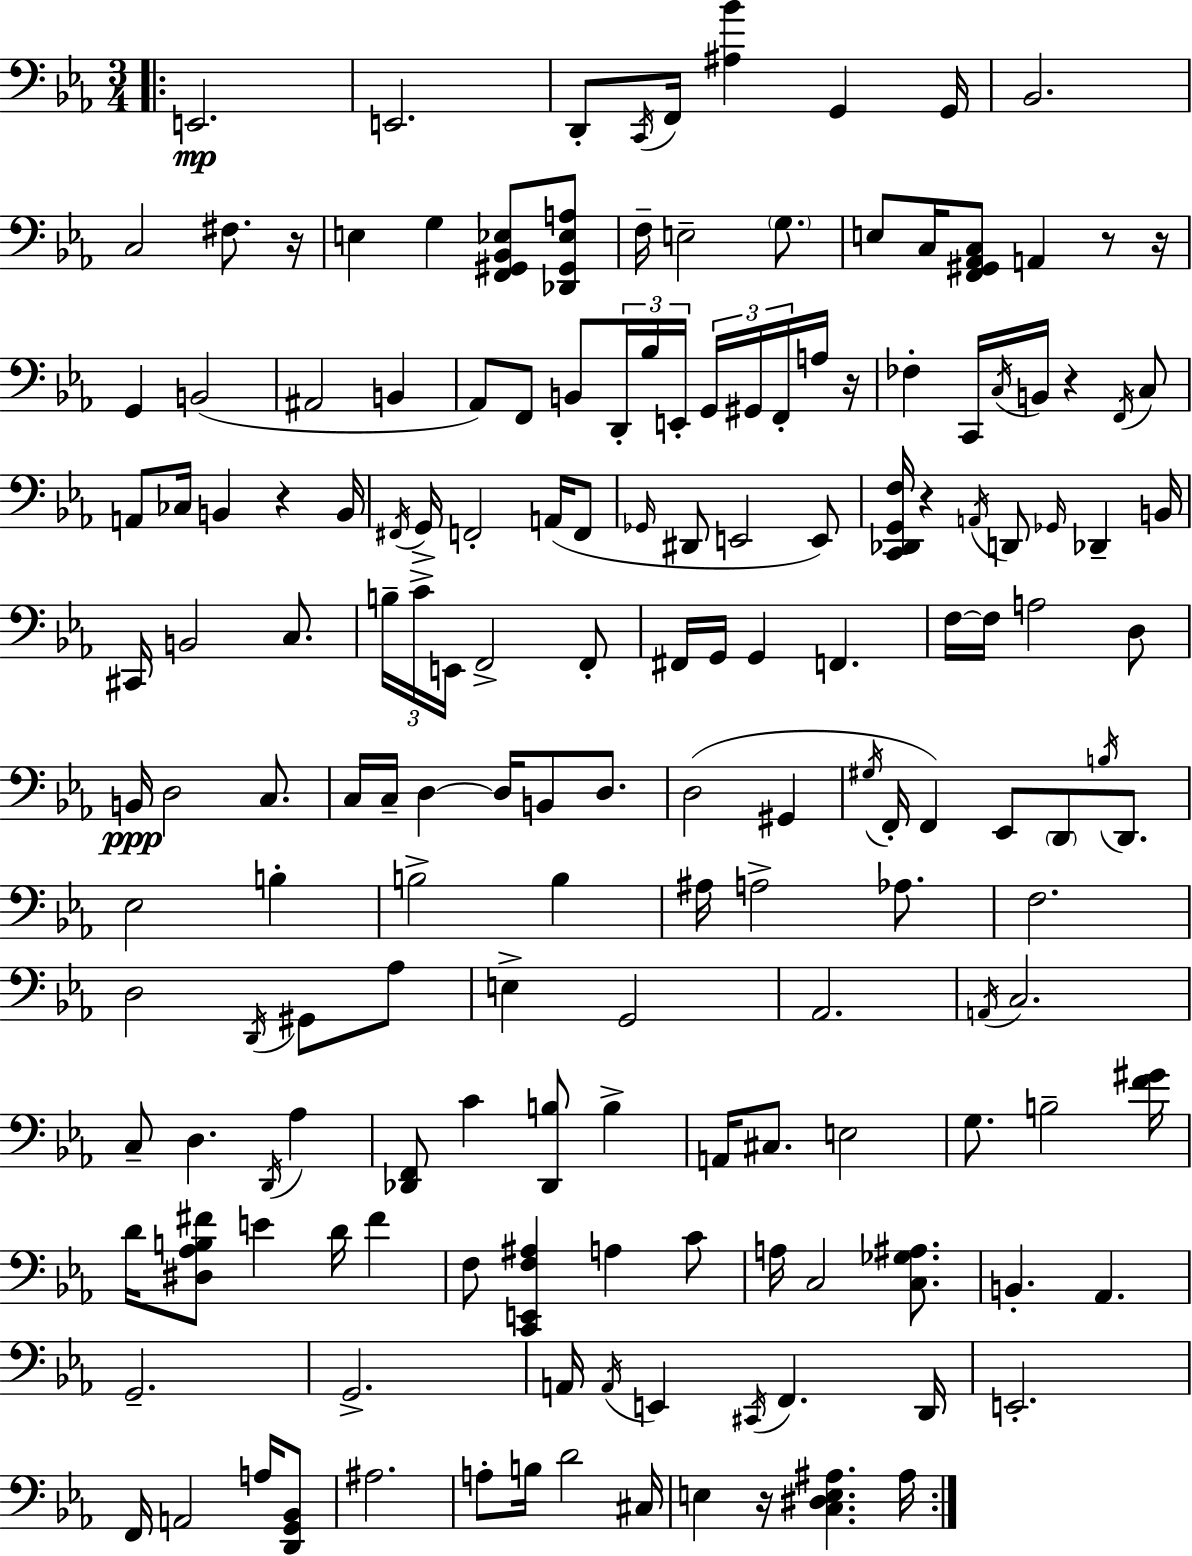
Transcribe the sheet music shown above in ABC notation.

X:1
T:
M:3/4
L:1/8
K:Eb clef=bass
|: !mp!=E,,6 | =E,,6 | .D,, {/C,,/2} F,,/2 [^A,B]2 G,,2 G,,/2 | B,,6 |
C,4 ^F,3/2 z/2 | =E,2 G,2 [F,,^G,,B,,_E,] [_D,,^G,,_E,=A,] | !tenuto!F,/2 !tenuto!=E,4 G,3/2 | =E, C,/2 [F,,^G,,A,,C,] =A,,2 z z/2 |
G,,2 (=B,,4 | ^A,,4 =B,,2 | A,,) F,, =B,, (3.D,,/2 _B,/2 .=E,,/2 (3G,,/2 ^G,,/2 .F,,/2 =A,/2 z/2 | ._F,2 C,,/2 {/C,/2} =B,,/2 z2 {/=F,,/2} C, |
=A,, _C,/2 =B,,2 z2 =B,,/2 | {/^F,,/2} !accent!G,,/2 .=F,,4 (=A,,/2 =F,, | {_G,,/2} ^D,, =E,,4 =E,,) | [C,,_D,,G,,F,]/2 z2 {/=A,,/2} =D,, {_G,,/2} !tenuto!_D,,2 =B,,/2 |
^C,,/2 =B,,4 =C,3/2 | (3!tenuto!=B,/2 !accent!C/2 =E,,/2 !accent!F,,4 .F,, | ^F,,/2 G,,/2 G,,2 =F,,3 | F,/2- F,/2 =A,4 D, |
!ppp!=B,,/2 D,4 C,3/2 | C,/2 !tenuto!C,/2 D,2- D,/2 =B,, D,3/2 | (D,4 ^G,,2 | {/^G,/2} .F,,/2 F,,2) E,, D,, {/=B,/2} D,,3/2 |
E,4 .=B,2 | !accent!=B,4 =B,2 | ^A,/2 !accent!=A,4 _A,3/2 | F,6 |
D,4 {/D,,/2} ^G,, A, | !accent!=E,2 G,,4 | A,,6 | {/=A,,/2} C,6 |
!tenuto!C, D,3 {/D,,/2} A,2 | [_D,,F,,] C2 [_D,,=B,] !accent!=B,2 | =A,,/2 ^C,3/2 =E,4 | G,3/2 !tenuto!=B,4 [F^G]/2 |
D/2 [^D,A,=B,^F] =E2 =D/2 ^F2 | F, [C,,=E,,F,^A,]2 =A,2 C | =A,/2 C,4 [C,_G,^A,]3/2 | .=B,,3 A,,3 |
!tenuto!G,,6 | !accent!G,,6 | =A,,/2 {/=A,,/2} =E,,2 {/^C,,/2} F,,3 D,,/2 | .=E,,6 |
F,,/2 =A,,4 =A,/2 [D,,G,,B,,] | ^A,6 | .=A, =B,/2 D4 ^C,/2 | =E,2 z/2 [C,^D,=E,^A,]3 ^A,/2 :|